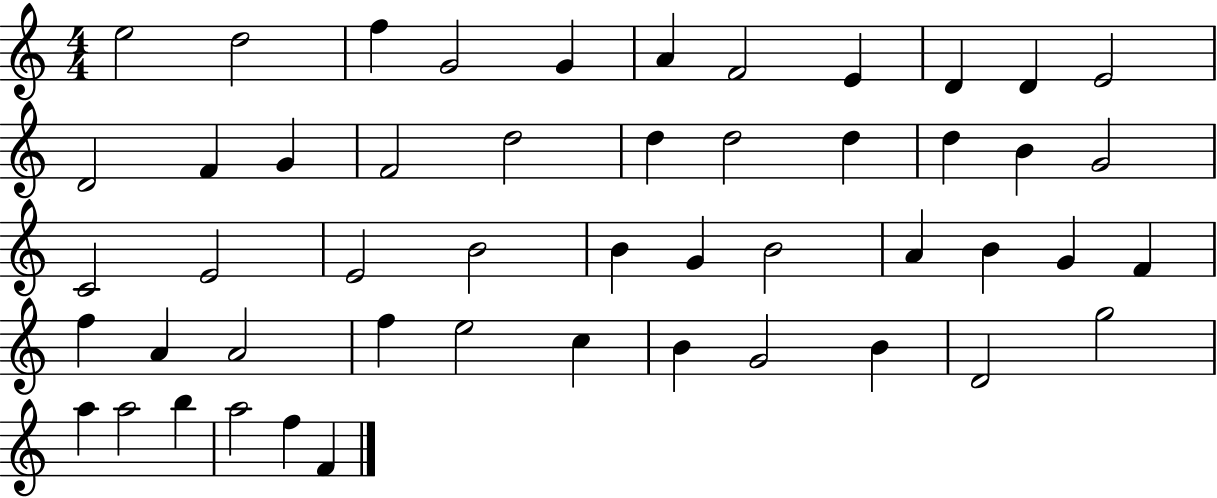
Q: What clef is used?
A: treble